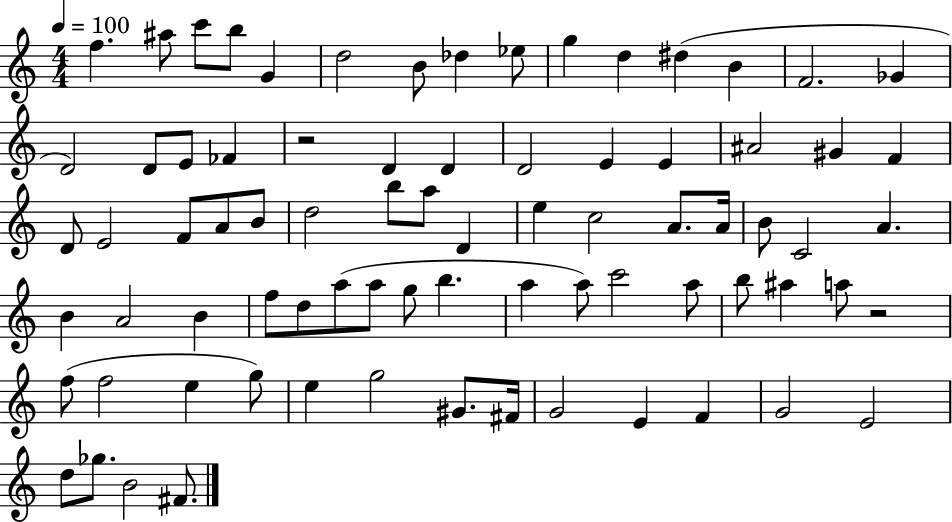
{
  \clef treble
  \numericTimeSignature
  \time 4/4
  \key c \major
  \tempo 4 = 100
  f''4. ais''8 c'''8 b''8 g'4 | d''2 b'8 des''4 ees''8 | g''4 d''4 dis''4( b'4 | f'2. ges'4 | \break d'2) d'8 e'8 fes'4 | r2 d'4 d'4 | d'2 e'4 e'4 | ais'2 gis'4 f'4 | \break d'8 e'2 f'8 a'8 b'8 | d''2 b''8 a''8 d'4 | e''4 c''2 a'8. a'16 | b'8 c'2 a'4. | \break b'4 a'2 b'4 | f''8 d''8 a''8( a''8 g''8 b''4. | a''4 a''8) c'''2 a''8 | b''8 ais''4 a''8 r2 | \break f''8( f''2 e''4 g''8) | e''4 g''2 gis'8. fis'16 | g'2 e'4 f'4 | g'2 e'2 | \break d''8 ges''8. b'2 fis'8. | \bar "|."
}